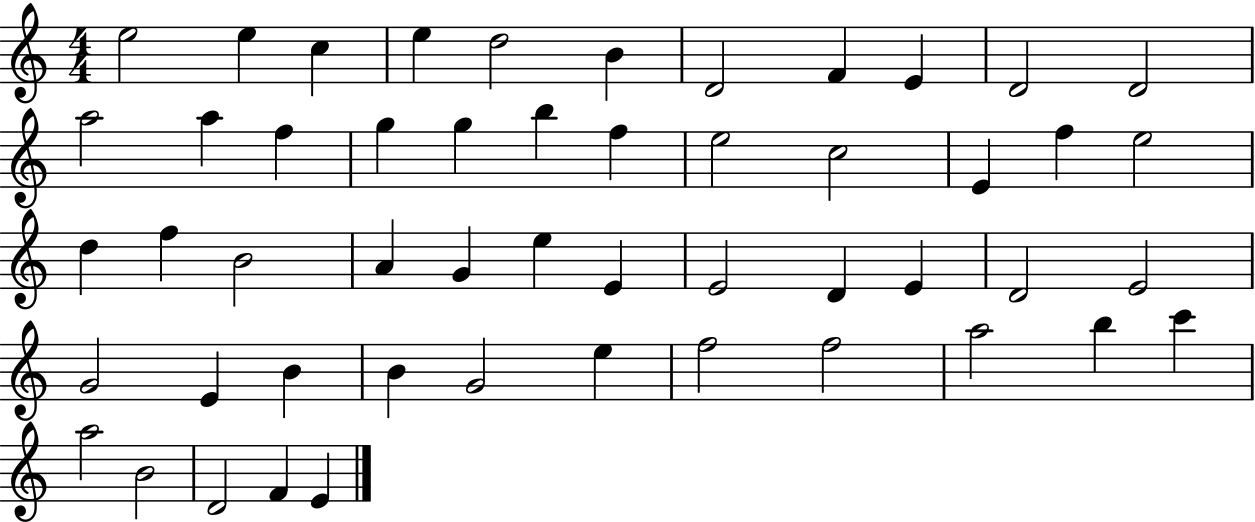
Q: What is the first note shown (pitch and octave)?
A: E5